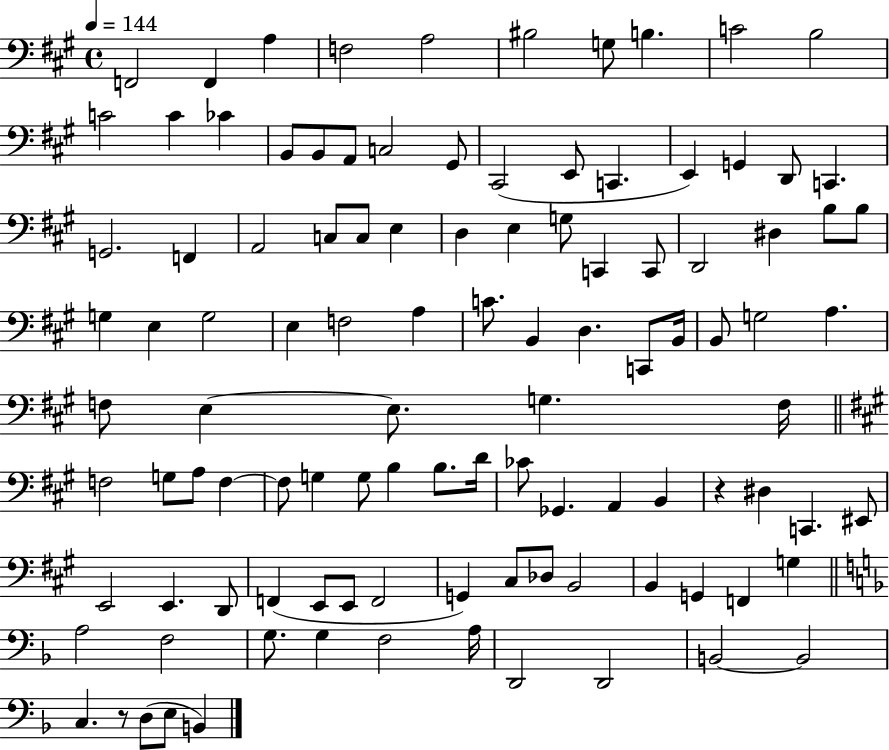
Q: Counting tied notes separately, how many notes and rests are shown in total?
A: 107